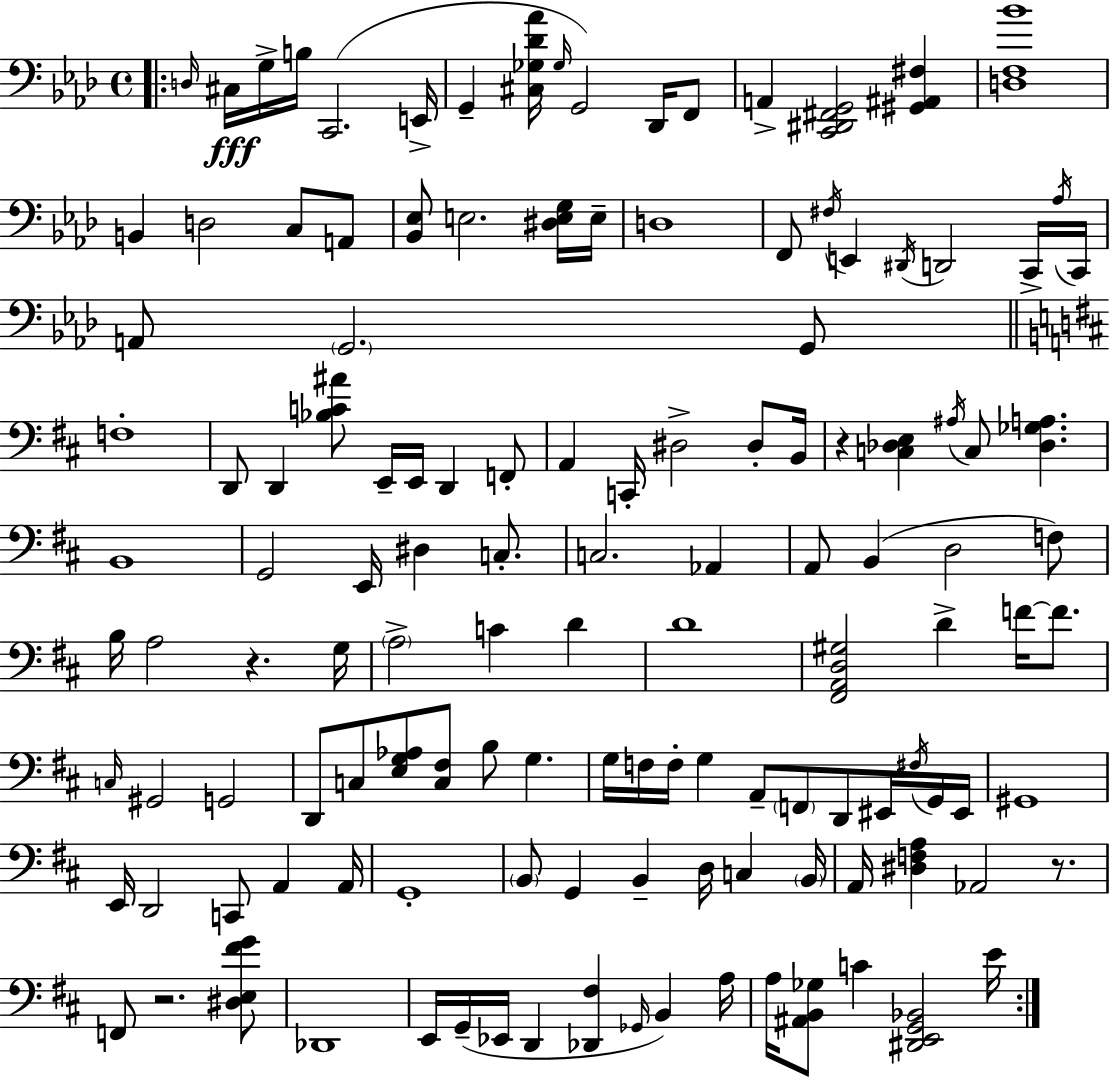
X:1
T:
M:C
L:1/8
K:Fm clef=bass
|: {=D,/2} !fff!^C,/2 !accent!G,/2 =B,/2 (=C,,6 !accent!=E,,/2 | !tenuto!G,,2 [^C,_G,DA]/2 {_G,/2} =G,,4) D,,/2 F,, | !accent!=A,,2 [C,,^D,,^F,,G,,]4 [^G,,^A,,^F,]2 | [=D,F,B]8 |
=B,,2 =D,4 C, =A,, | [B,,E,] =E,6 [^D,=E,G,]/2 !tenuto!=E,/2 | =D,8 | F,, {/^F,/2} =E,,2 {/^D,,/2} =D,,4 !accent!C,,/2 {/A,/2} C,,/2 |
=A,, G,,6 G,, ||
K:D clef=bass
.=F,8 | D,, D,,2 [_B,=C^A] !tenuto!E,,/2 E,,/2 D,,2 .=F,, | A,,2 .=C,,/2 !accent!^D,4 .^D, B,,/2 | z2 [=C,_D,E,]2 {/^A,/2} =C, [_D,_G,=A,]3 |
B,,8 | G,,4 E,,/2 ^D,2 .=C,3/2 | =C,6 _A,,2 | A,, (B,,2 D,4 =F,) |
B,/2 A,4 z3 G,/2 | !accent!A,4 =C2 D2 | D8 | [F,,A,,D,^G,]4 !accent!D2 =F/2- =F3/2 |
{=C,/2} ^G,,4 =G,,4 | D,, =C, [E,G,_A,] [=C,F,] B, G,3 | G,/2 =F,/2 .=F,/2 G,2 !tenuto!A,, =F,, D,, ^E,,/2 {/^F,/2} G,,/2 ^E,,/2 | ^G,,8 |
E,,/2 D,,4 =C,, A,,2 A,,/2 | .G,,8 | B,, G,,2 !tenuto!B,,2 D,/2 =C,2 B,,/2 | A,,/2 [^D,=F,A,]2 _A,,4 z3/2 |
=F,, z6 [^D,E,^FG] | _D,,8 | E,,/2 (!tenuto!G,,/2 _E,,/2 D,,2 [_D,,F,]2 {_G,,/2} B,,2) A,/2 | A,/2 [^A,,B,,_G,] =C2 [^D,,E,,=G,,_B,,]4 E/2 :|